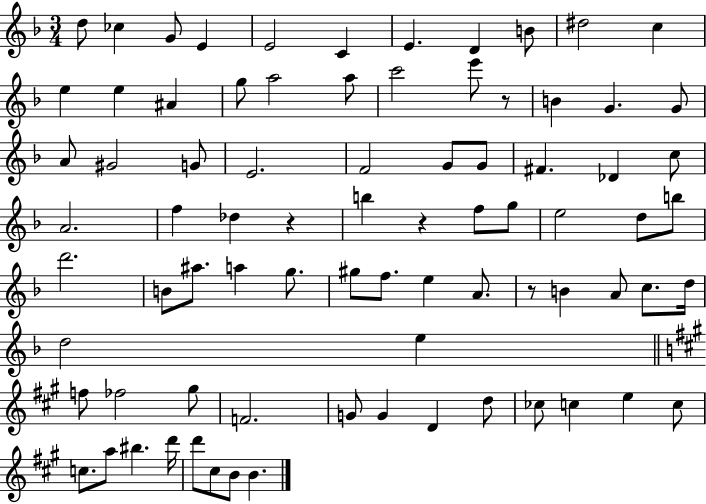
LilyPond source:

{
  \clef treble
  \numericTimeSignature
  \time 3/4
  \key f \major
  d''8 ces''4 g'8 e'4 | e'2 c'4 | e'4. d'4 b'8 | dis''2 c''4 | \break e''4 e''4 ais'4 | g''8 a''2 a''8 | c'''2 e'''8 r8 | b'4 g'4. g'8 | \break a'8 gis'2 g'8 | e'2. | f'2 g'8 g'8 | fis'4. des'4 c''8 | \break a'2. | f''4 des''4 r4 | b''4 r4 f''8 g''8 | e''2 d''8 b''8 | \break d'''2. | b'8 ais''8. a''4 g''8. | gis''8 f''8. e''4 a'8. | r8 b'4 a'8 c''8. d''16 | \break d''2 e''4 | \bar "||" \break \key a \major f''8 fes''2 gis''8 | f'2. | g'8 g'4 d'4 d''8 | ces''8 c''4 e''4 c''8 | \break c''8. a''8 bis''4. d'''16 | d'''8 cis''8 b'8 b'4. | \bar "|."
}